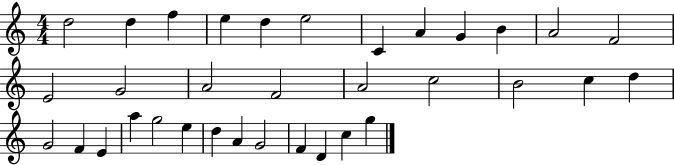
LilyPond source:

{
  \clef treble
  \numericTimeSignature
  \time 4/4
  \key c \major
  d''2 d''4 f''4 | e''4 d''4 e''2 | c'4 a'4 g'4 b'4 | a'2 f'2 | \break e'2 g'2 | a'2 f'2 | a'2 c''2 | b'2 c''4 d''4 | \break g'2 f'4 e'4 | a''4 g''2 e''4 | d''4 a'4 g'2 | f'4 d'4 c''4 g''4 | \break \bar "|."
}